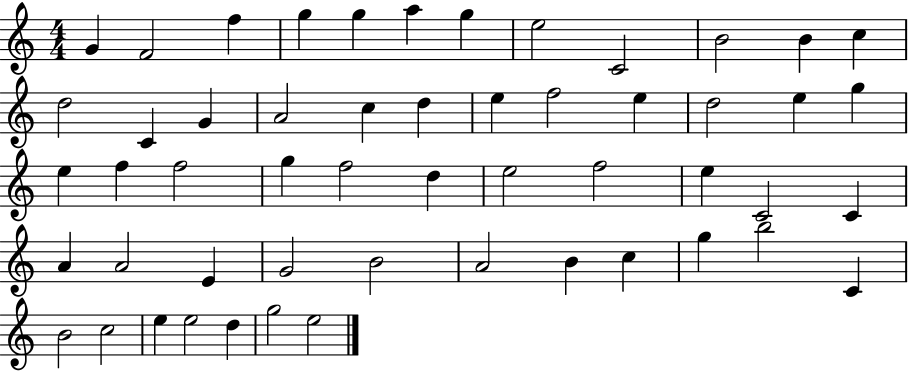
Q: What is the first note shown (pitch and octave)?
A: G4